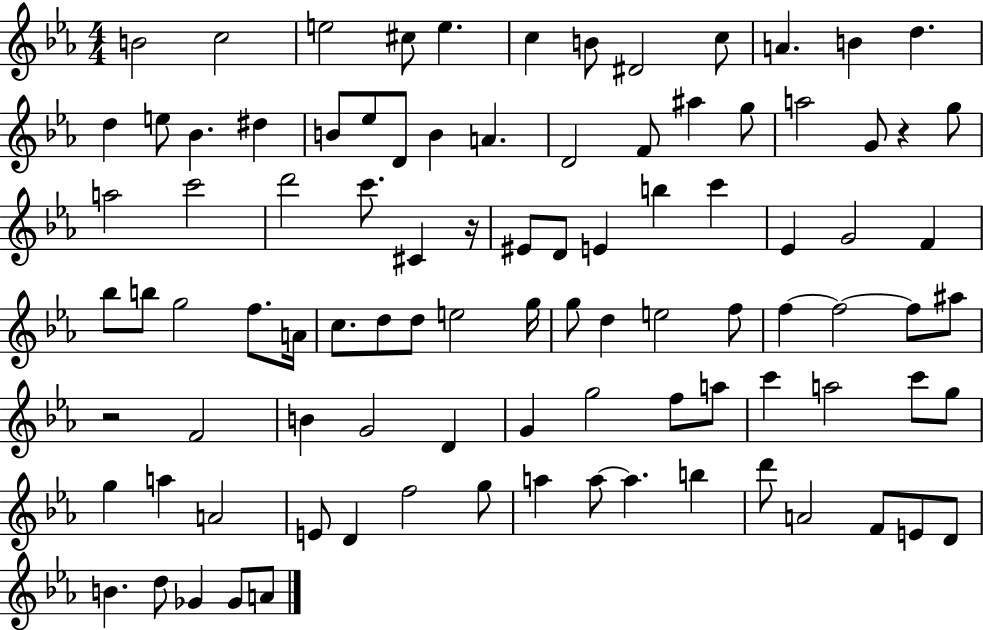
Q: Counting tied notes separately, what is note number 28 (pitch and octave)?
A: G5